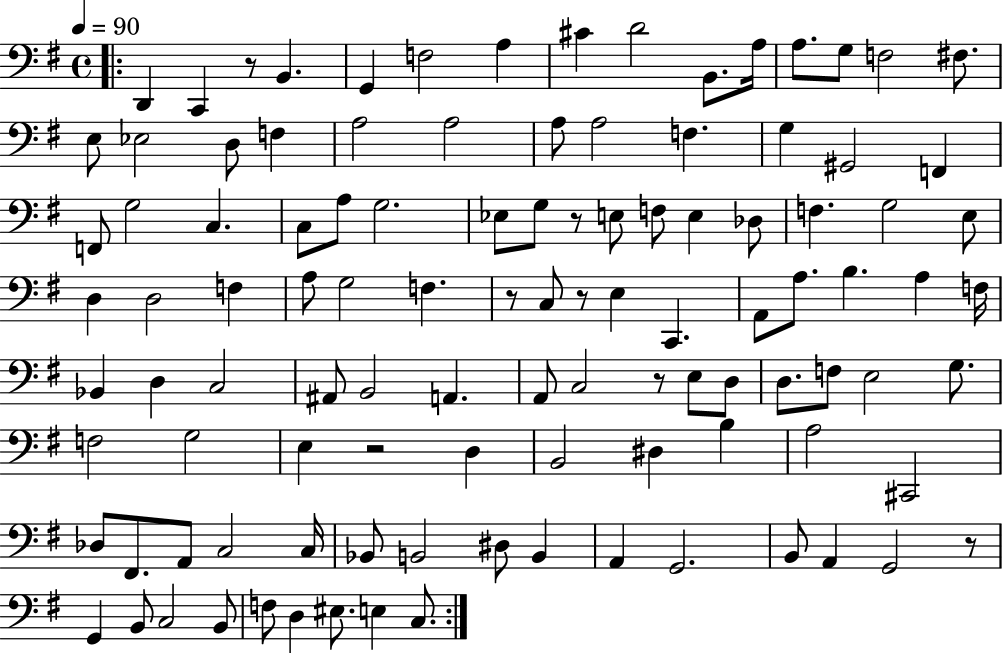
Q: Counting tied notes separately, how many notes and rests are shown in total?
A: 108